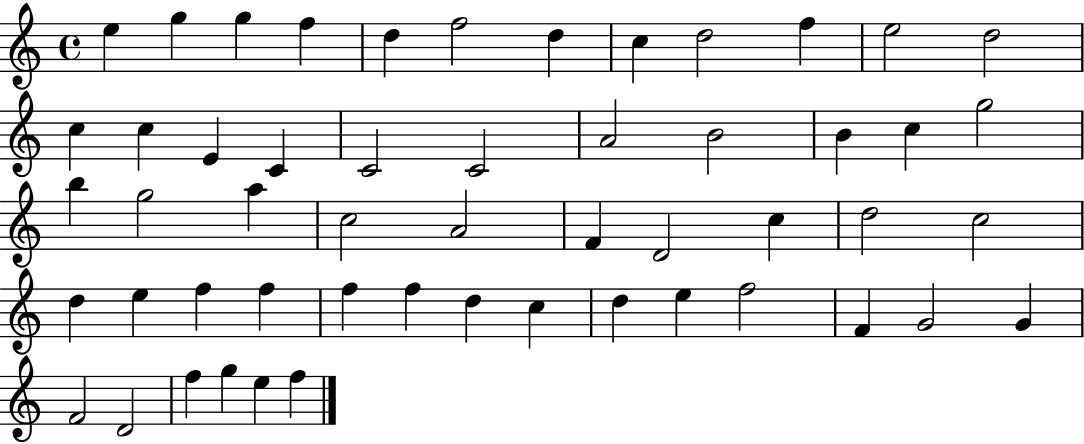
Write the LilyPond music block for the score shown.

{
  \clef treble
  \time 4/4
  \defaultTimeSignature
  \key c \major
  e''4 g''4 g''4 f''4 | d''4 f''2 d''4 | c''4 d''2 f''4 | e''2 d''2 | \break c''4 c''4 e'4 c'4 | c'2 c'2 | a'2 b'2 | b'4 c''4 g''2 | \break b''4 g''2 a''4 | c''2 a'2 | f'4 d'2 c''4 | d''2 c''2 | \break d''4 e''4 f''4 f''4 | f''4 f''4 d''4 c''4 | d''4 e''4 f''2 | f'4 g'2 g'4 | \break f'2 d'2 | f''4 g''4 e''4 f''4 | \bar "|."
}